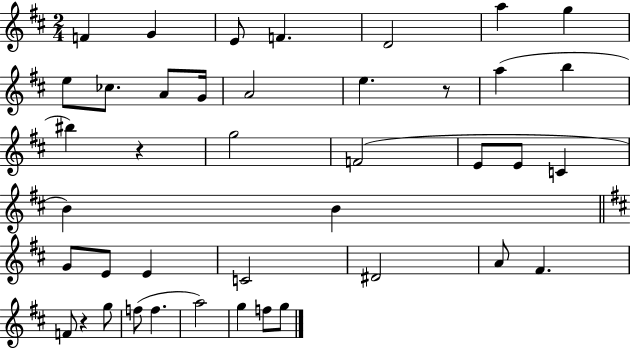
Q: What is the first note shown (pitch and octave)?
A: F4